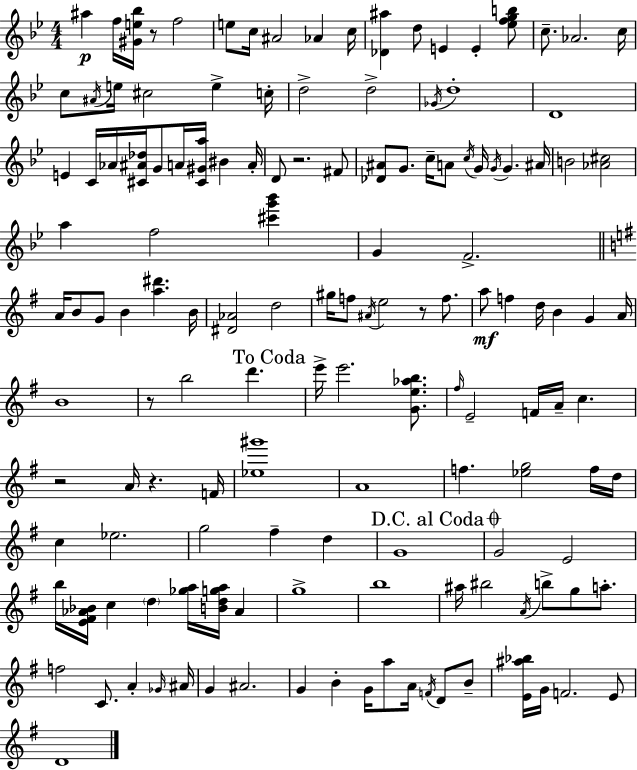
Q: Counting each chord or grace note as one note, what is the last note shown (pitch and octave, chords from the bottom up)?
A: D4